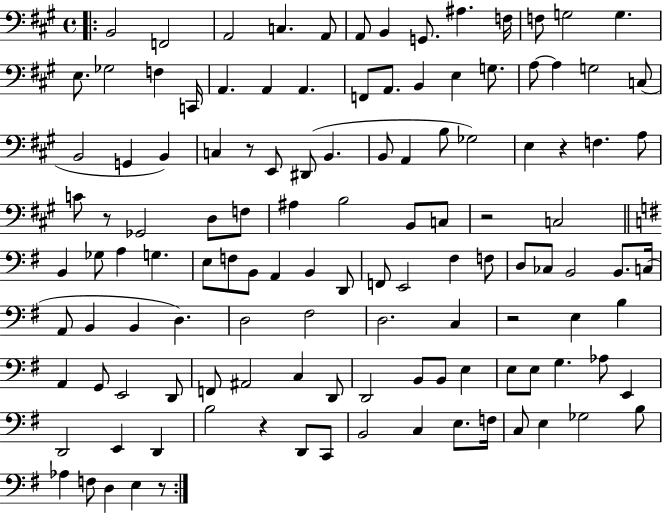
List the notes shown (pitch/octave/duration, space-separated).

B2/h F2/h A2/h C3/q. A2/e A2/e B2/q G2/e. A#3/q. F3/s F3/e G3/h G3/q. E3/e. Gb3/h F3/q C2/s A2/q. A2/q A2/q. F2/e A2/e. B2/q E3/q G3/e. A3/e A3/q G3/h C3/e B2/h G2/q B2/q C3/q R/e E2/e D#2/e B2/q. B2/e A2/q B3/e Gb3/h E3/q R/q F3/q. A3/e C4/e R/e Gb2/h D3/e F3/e A#3/q B3/h B2/e C3/e R/h C3/h B2/q Gb3/e A3/q G3/q. E3/e F3/e B2/e A2/q B2/q D2/e F2/e E2/h F#3/q F3/e D3/e Cb3/e B2/h B2/e. C3/s A2/e B2/q B2/q D3/q. D3/h F#3/h D3/h. C3/q R/h E3/q B3/q A2/q G2/e E2/h D2/e F2/e A#2/h C3/q D2/e D2/h B2/e B2/e E3/q E3/e E3/e G3/q. Ab3/e E2/q D2/h E2/q D2/q B3/h R/q D2/e C2/e B2/h C3/q E3/e. F3/s C3/e E3/q Gb3/h B3/e Ab3/q F3/e D3/q E3/q R/e